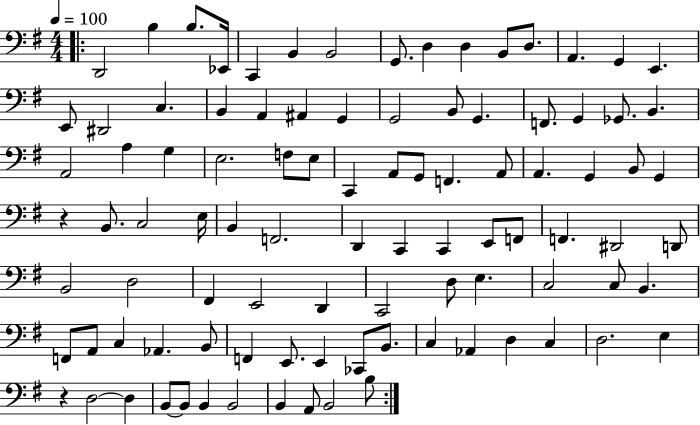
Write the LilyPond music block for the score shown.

{
  \clef bass
  \numericTimeSignature
  \time 4/4
  \key g \major
  \tempo 4 = 100
  \repeat volta 2 { \bar ".|:" d,2 b4 b8. ees,16 | c,4 b,4 b,2 | g,8. d4 d4 b,8 d8. | a,4. g,4 e,4. | \break e,8 dis,2 c4. | b,4 a,4 ais,4 g,4 | g,2 b,8 g,4. | f,8. g,4 ges,8. b,4. | \break a,2 a4 g4 | e2. f8 e8 | c,4 a,8 g,8 f,4. a,8 | a,4. g,4 b,8 g,4 | \break r4 b,8. c2 e16 | b,4 f,2. | d,4 c,4 c,4 e,8 f,8 | f,4. dis,2 d,8 | \break b,2 d2 | fis,4 e,2 d,4 | c,2 d8 e4. | c2 c8 b,4. | \break f,8 a,8 c4 aes,4. b,8 | f,4 e,8. e,4 ces,8 b,8. | c4 aes,4 d4 c4 | d2. e4 | \break r4 d2~ d4 | b,8~ b,8 b,4 b,2 | b,4 a,8 b,2 b8 | }
}